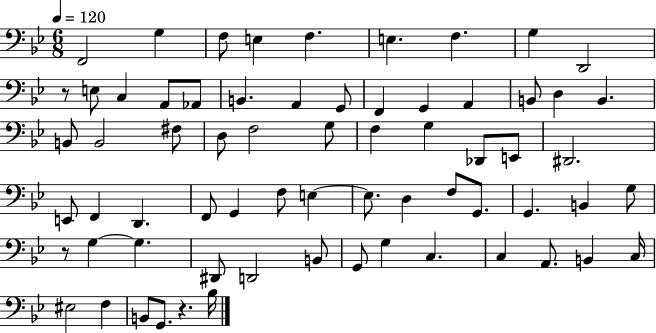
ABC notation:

X:1
T:
M:6/8
L:1/8
Q:1/4=120
K:Bb clef=bass
F,,4 G,2 | F, =E,2 F,3 | =E,3 F,3 | G,2 D,,4 |
z =E, C,2 A,, _A,, | =B,,3 A,,2 G,, | F,,2 G,,2 A,,2 | =B,, D,2 =B,,3 |
=B,, =B,,4 ^F, | D, F,4 G, | F,2 G,2 _D,, =E,, | ^D,,6 |
=E,, F,,2 D,,3 | F,, G,,2 F, =E,2- | =E,3/2 D,2 F, G,,3/2 | G,,3 =B,,2 G, |
z G,2- G,3 | ^D,, =D,,4 =B,, | G,, G,2 C,3 | C,2 A,,3/2 =B,,2 C,/2 |
^E,4 F,2 | =B,, G,,3/2 z3 _B,/2 |]